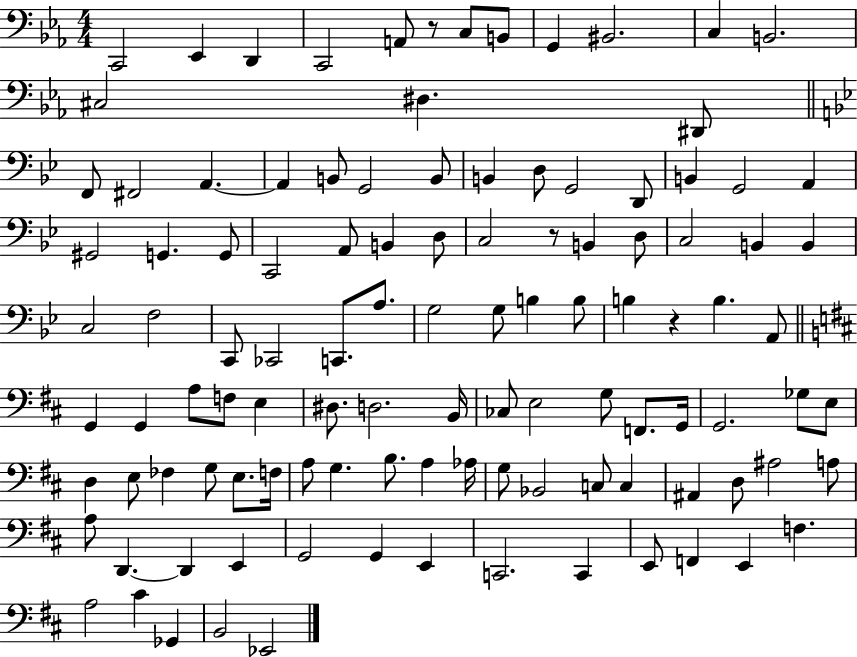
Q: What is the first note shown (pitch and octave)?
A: C2